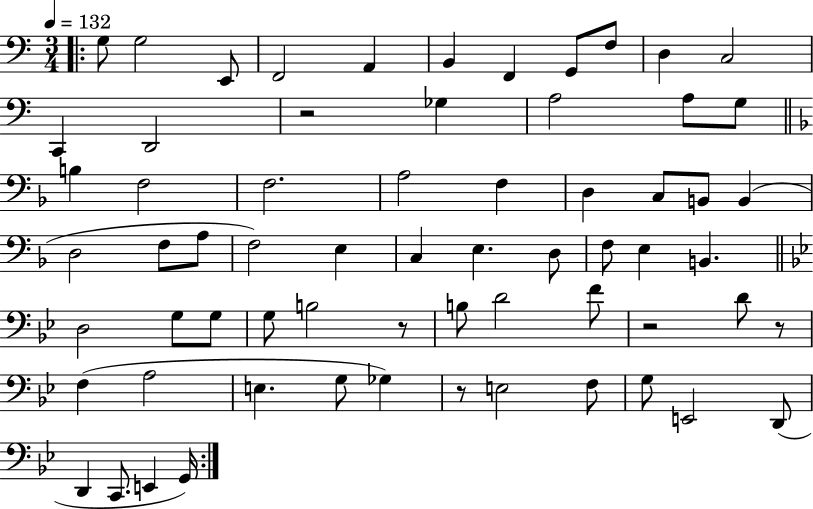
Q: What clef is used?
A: bass